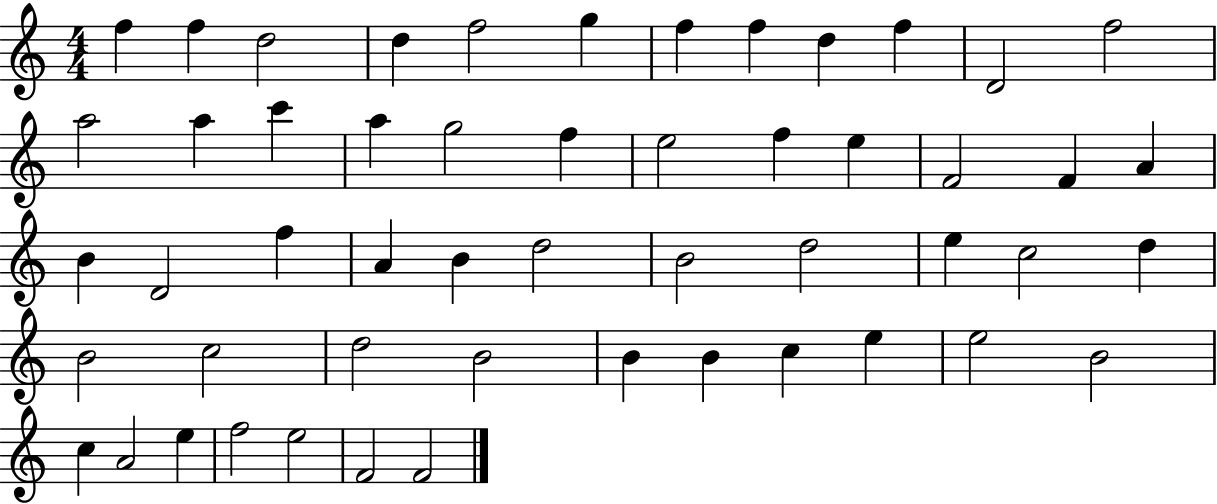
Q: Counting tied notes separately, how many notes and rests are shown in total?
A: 52